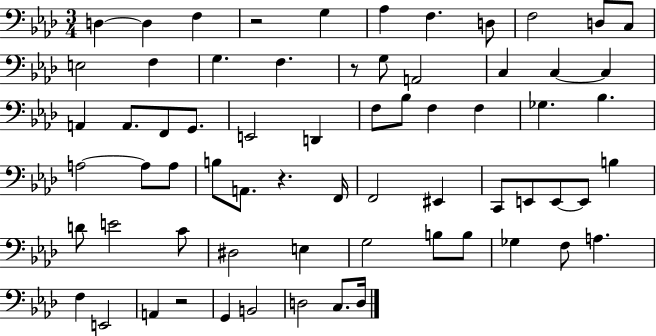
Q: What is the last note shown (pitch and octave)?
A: D3